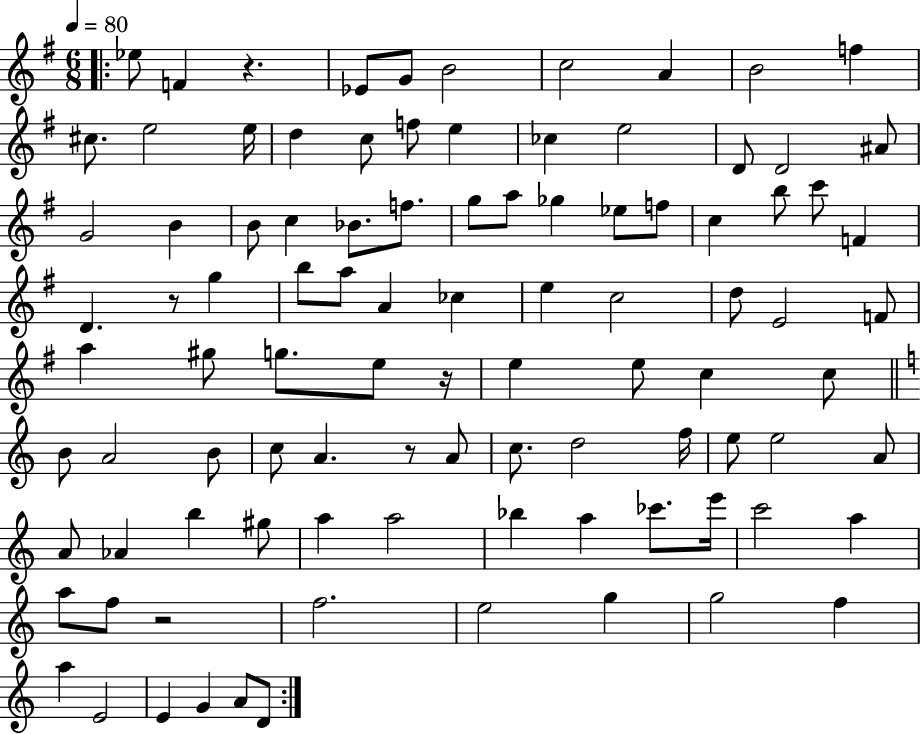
{
  \clef treble
  \numericTimeSignature
  \time 6/8
  \key g \major
  \tempo 4 = 80
  \repeat volta 2 { \bar ".|:" ees''8 f'4 r4. | ees'8 g'8 b'2 | c''2 a'4 | b'2 f''4 | \break cis''8. e''2 e''16 | d''4 c''8 f''8 e''4 | ces''4 e''2 | d'8 d'2 ais'8 | \break g'2 b'4 | b'8 c''4 bes'8. f''8. | g''8 a''8 ges''4 ees''8 f''8 | c''4 b''8 c'''8 f'4 | \break d'4. r8 g''4 | b''8 a''8 a'4 ces''4 | e''4 c''2 | d''8 e'2 f'8 | \break a''4 gis''8 g''8. e''8 r16 | e''4 e''8 c''4 c''8 | \bar "||" \break \key a \minor b'8 a'2 b'8 | c''8 a'4. r8 a'8 | c''8. d''2 f''16 | e''8 e''2 a'8 | \break a'8 aes'4 b''4 gis''8 | a''4 a''2 | bes''4 a''4 ces'''8. e'''16 | c'''2 a''4 | \break a''8 f''8 r2 | f''2. | e''2 g''4 | g''2 f''4 | \break a''4 e'2 | e'4 g'4 a'8 d'8 | }
}